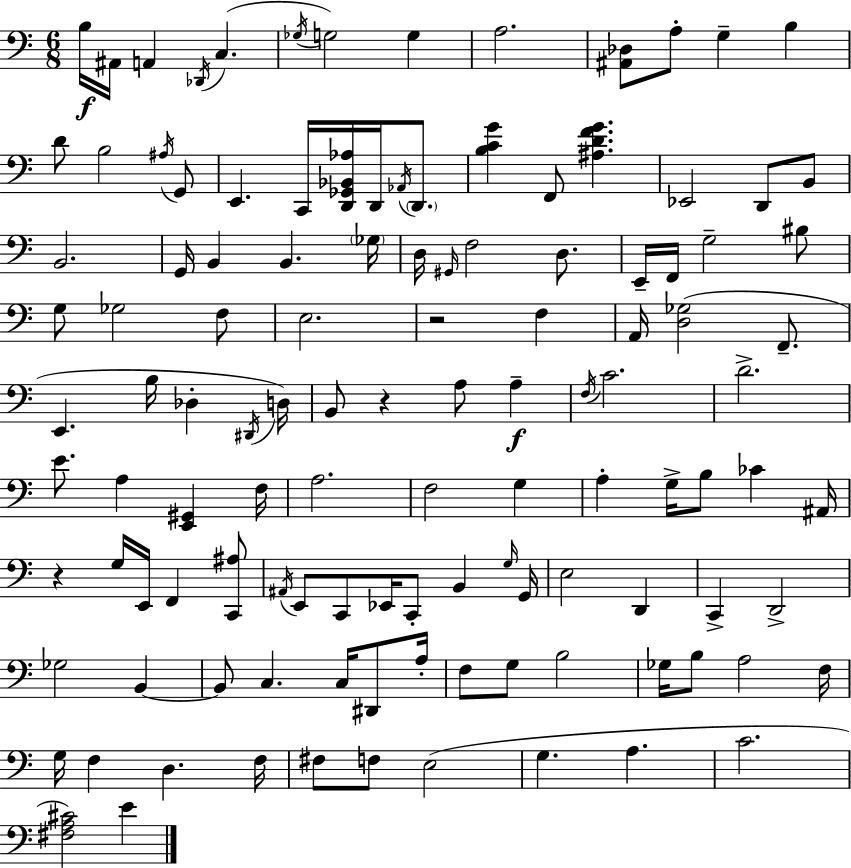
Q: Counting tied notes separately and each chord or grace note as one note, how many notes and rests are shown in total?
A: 118